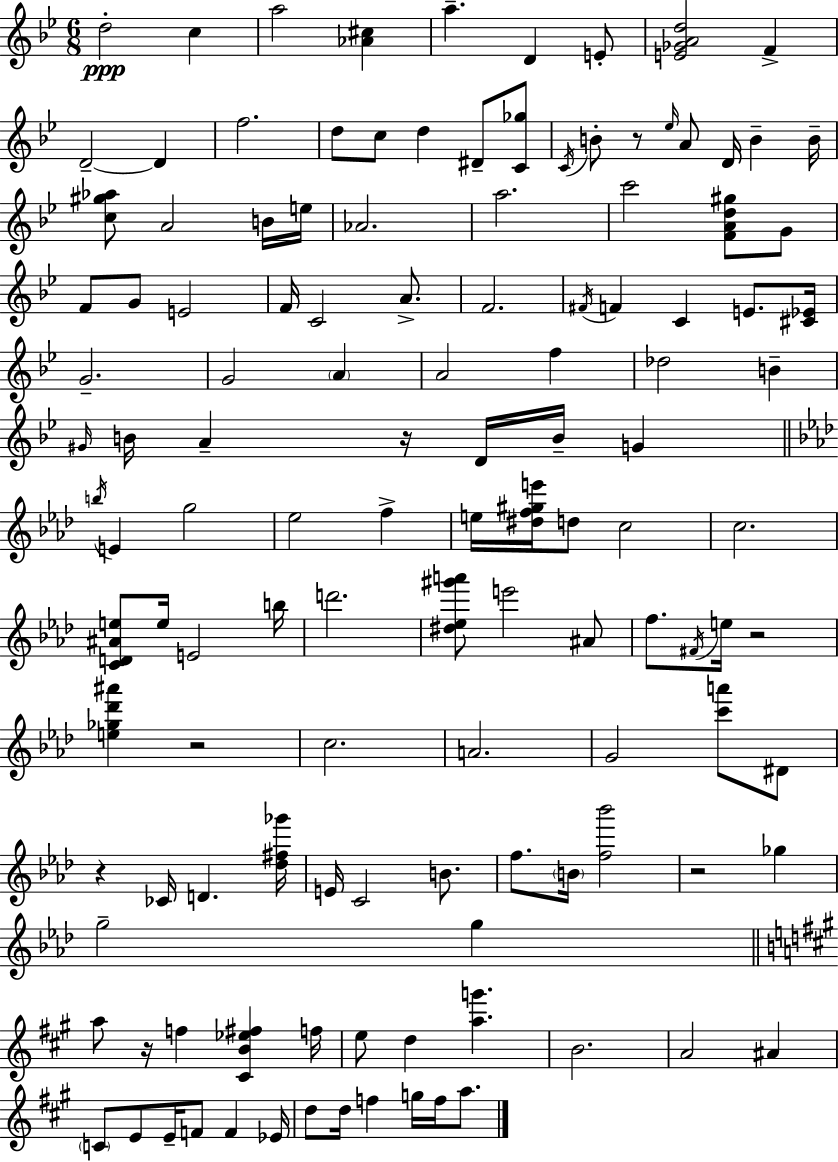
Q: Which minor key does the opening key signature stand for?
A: G minor